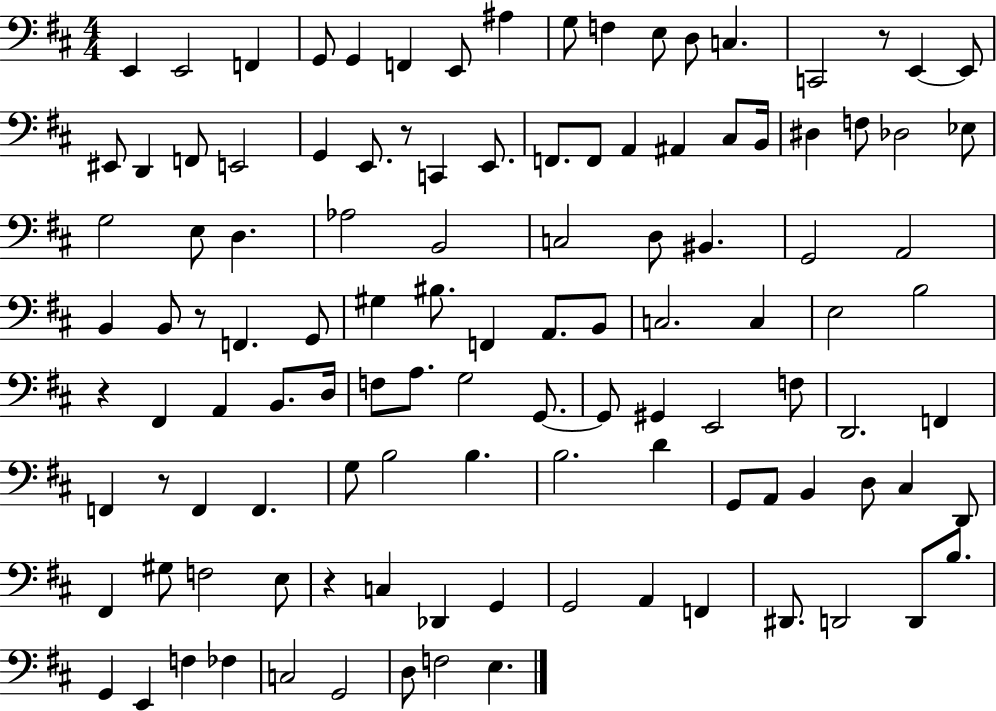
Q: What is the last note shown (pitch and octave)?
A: E3